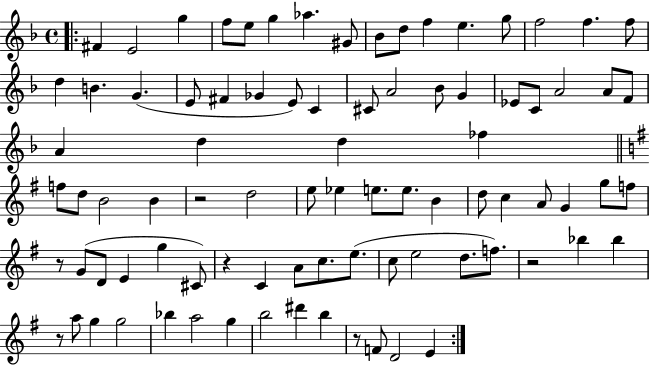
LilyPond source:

{
  \clef treble
  \time 4/4
  \defaultTimeSignature
  \key f \major
  \repeat volta 2 { \bar ".|:" fis'4 e'2 g''4 | f''8 e''8 g''4 aes''4. gis'8 | bes'8 d''8 f''4 e''4. g''8 | f''2 f''4. f''8 | \break d''4 b'4. g'4.( | e'8 fis'4 ges'4 e'8) c'4 | cis'8 a'2 bes'8 g'4 | ees'8 c'8 a'2 a'8 f'8 | \break a'4 d''4 d''4 fes''4 | \bar "||" \break \key g \major f''8 d''8 b'2 b'4 | r2 d''2 | e''8 ees''4 e''8. e''8. b'4 | d''8 c''4 a'8 g'4 g''8 f''8 | \break r8 g'8( d'8 e'4 g''4 cis'8) | r4 c'4 a'8 c''8. e''8.( | c''8 e''2 d''8. f''8.) | r2 bes''4 bes''4 | \break r8 a''8 g''4 g''2 | bes''4 a''2 g''4 | b''2 dis'''4 b''4 | r8 f'8 d'2 e'4 | \break }
}